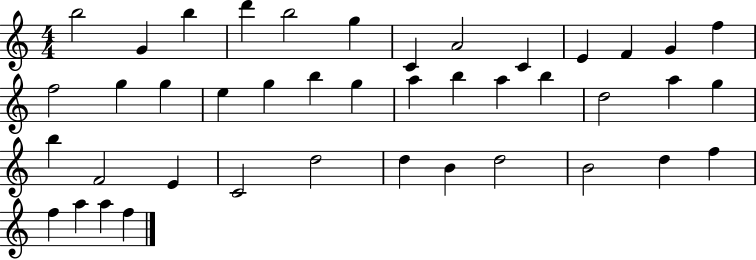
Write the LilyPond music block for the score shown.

{
  \clef treble
  \numericTimeSignature
  \time 4/4
  \key c \major
  b''2 g'4 b''4 | d'''4 b''2 g''4 | c'4 a'2 c'4 | e'4 f'4 g'4 f''4 | \break f''2 g''4 g''4 | e''4 g''4 b''4 g''4 | a''4 b''4 a''4 b''4 | d''2 a''4 g''4 | \break b''4 f'2 e'4 | c'2 d''2 | d''4 b'4 d''2 | b'2 d''4 f''4 | \break f''4 a''4 a''4 f''4 | \bar "|."
}